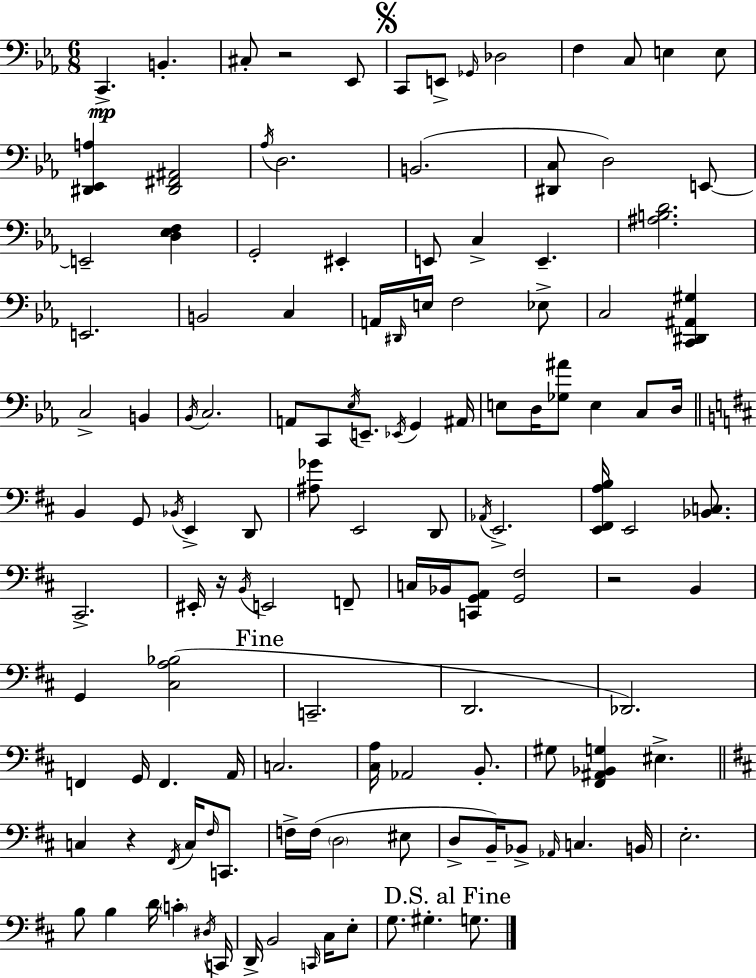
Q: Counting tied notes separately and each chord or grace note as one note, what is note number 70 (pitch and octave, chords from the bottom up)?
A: E#2